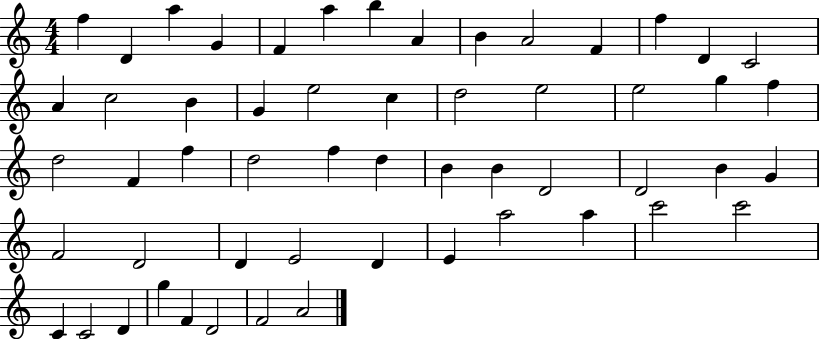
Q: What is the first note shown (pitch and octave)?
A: F5